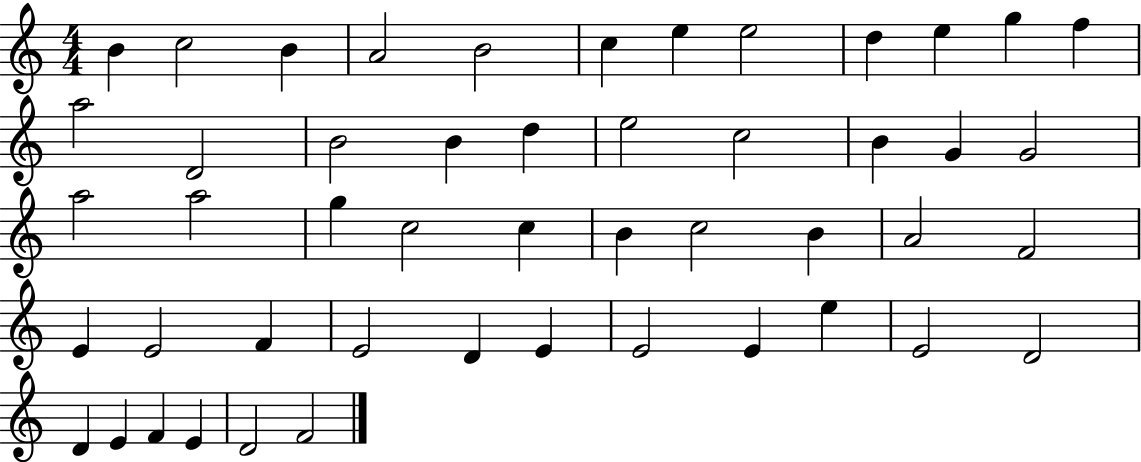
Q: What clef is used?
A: treble